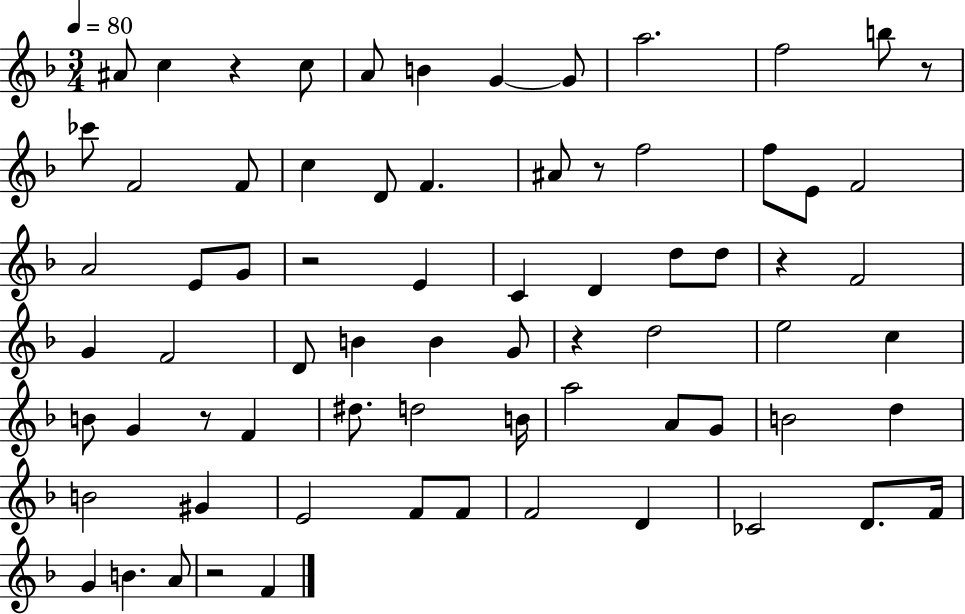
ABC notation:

X:1
T:
M:3/4
L:1/8
Q:1/4=80
K:F
^A c2 z2 c | A =B2 G2- G | a6 | f4 =b z |
_c' F4 F | c2 D F3 | ^A z f4 | f E F4 |
A4 E G | z4 E2 | C2 D2 d d | z2 F4 |
G2 F4 | D =B2 =B2 G | z2 d4 | e4 c2 |
=B G2 z F2 | ^d3/2 =d4 =B/2 | a4 A G | =B4 d2 |
=B4 ^G2 | E4 F F | F4 D2 | _C4 D3/2 F/2 |
G2 =B3 A | z4 F2 |]